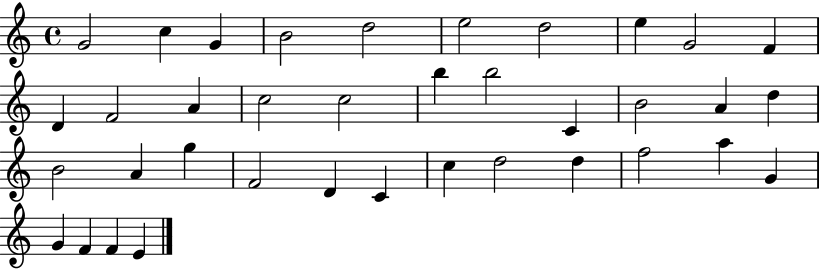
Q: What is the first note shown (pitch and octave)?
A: G4